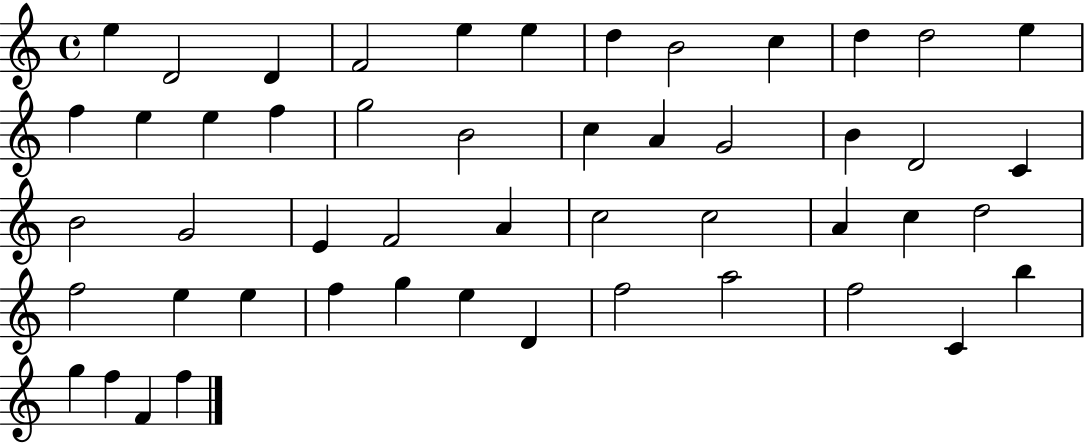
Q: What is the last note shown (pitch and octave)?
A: F5